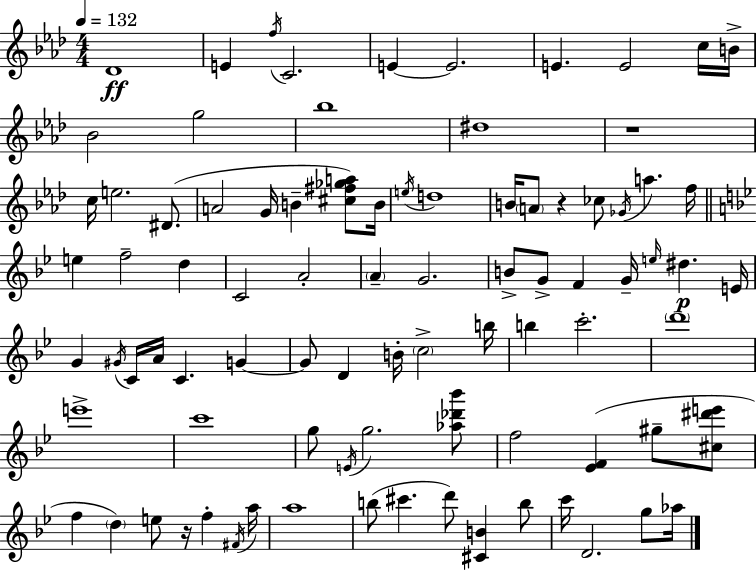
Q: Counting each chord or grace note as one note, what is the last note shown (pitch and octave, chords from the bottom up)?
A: Ab5